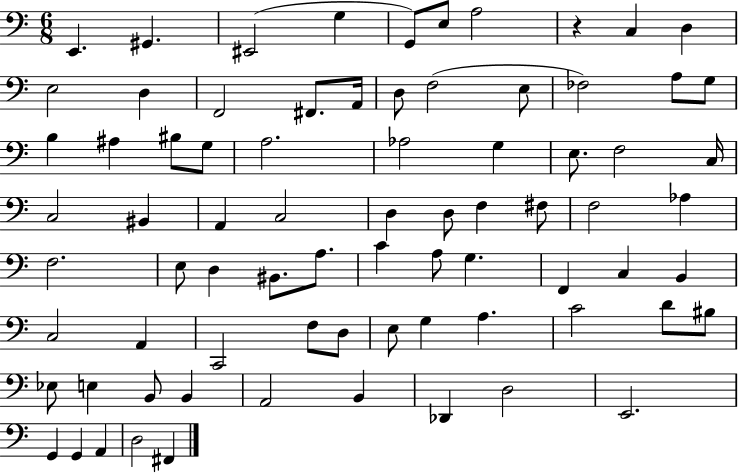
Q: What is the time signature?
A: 6/8